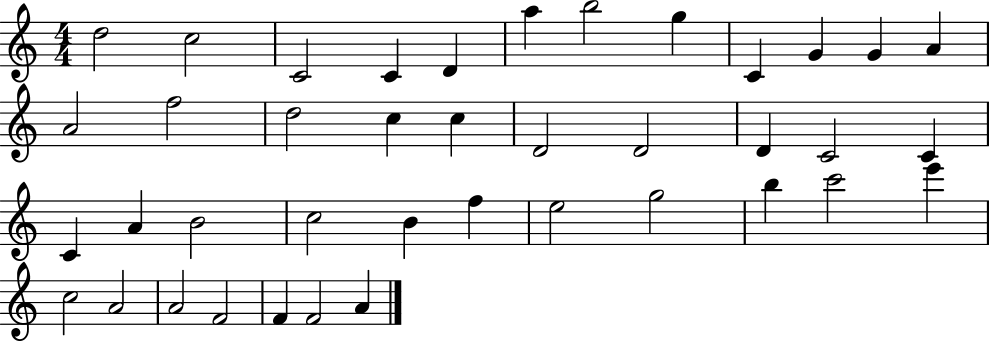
D5/h C5/h C4/h C4/q D4/q A5/q B5/h G5/q C4/q G4/q G4/q A4/q A4/h F5/h D5/h C5/q C5/q D4/h D4/h D4/q C4/h C4/q C4/q A4/q B4/h C5/h B4/q F5/q E5/h G5/h B5/q C6/h E6/q C5/h A4/h A4/h F4/h F4/q F4/h A4/q